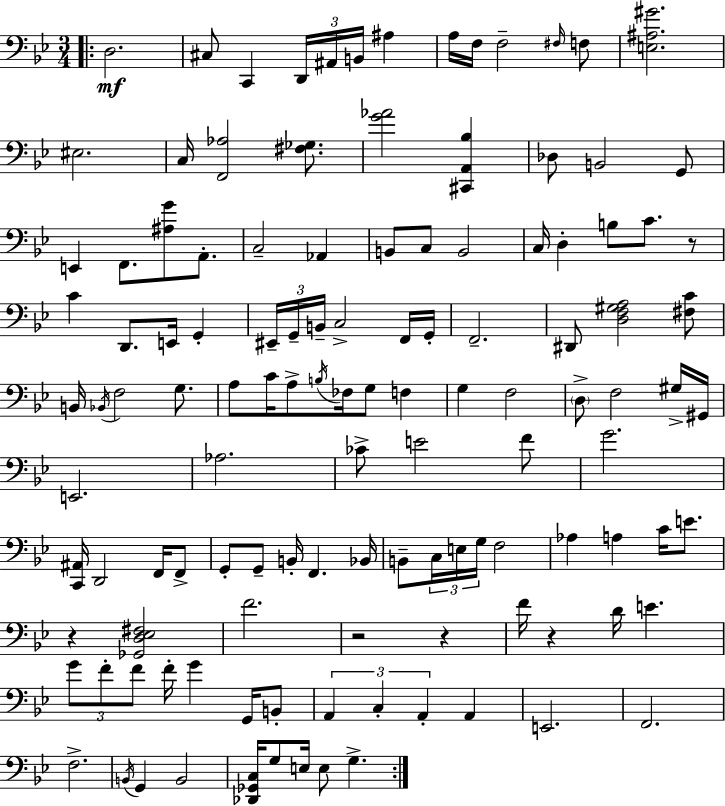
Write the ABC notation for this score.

X:1
T:
M:3/4
L:1/8
K:Gm clef=bass
|: !mf!D,6 | ^C, =C,,2 (3D,,/2 ^A,,/2 =B,,/2 ^A,2 | A,/2 F,/2 !tenuto!F,4 {^F,/2} =F, | [=E,^A,^G]6 |
^E,6 | C,/2 [F,,_A,]4 [^F,_G,]3/2 | [G_A]4 [^C,,=A,,B,]2 | _D, =B,,4 G,, |
=E,,2 F,,3/2 [^A,G] .=A,,3/2 | !tenuto!C,4 _A,,2 | =B,, C, =B,,4 | C,/2 .D,2 =B, C3/2 z |
C2 D,,3/2 =E,,/2 .G,,2 | (3!tenuto!^E,,/2 !tenuto!G,,/2 !tenuto!=B,,/2 !accent!C,4 F,,/2 .G,,/2 | !tenuto!F,,6 | ^D,, [=D,F,^G,A,]4 [^F,C] |
=B,,/2 {/_B,,/2} F,4 G,3/2 | A, C/2 !accent!A, {/=B,/2} _F,/2 G, =F,2 | G,2 F,4 | !accent!D, F,4 !accent!^G,/2 ^G,,/2 |
=E,,6 | _A,6 | !accent!_C =E4 F | G6 |
[C,,^A,,]/2 D,,4 F,,/2 !accent!F,, | .G,, !tenuto!G,, .=B,,/2 F,,3 _B,,/2 | !tenuto!=B,, (3C,/2 =E,/2 G,/2 F,4 | _A,2 =A,2 C/2 =E3/2 |
z2 [_G,,D,E,^F,]4 | F6 | z4 z2 | F/2 z2 D/2 =E3 |
(3G .F F .F/2 G2 G,,/2 .=B,, | (3A,,2 .C,2 .A,,2 A,,2 | =E,,6 | F,,6 |
!accent!F,6 | {/=B,,/2} G,,2 =B,,4 | [_D,,_G,,C,]/2 =G, =E,/2 =E, !accent!=G,3 :|